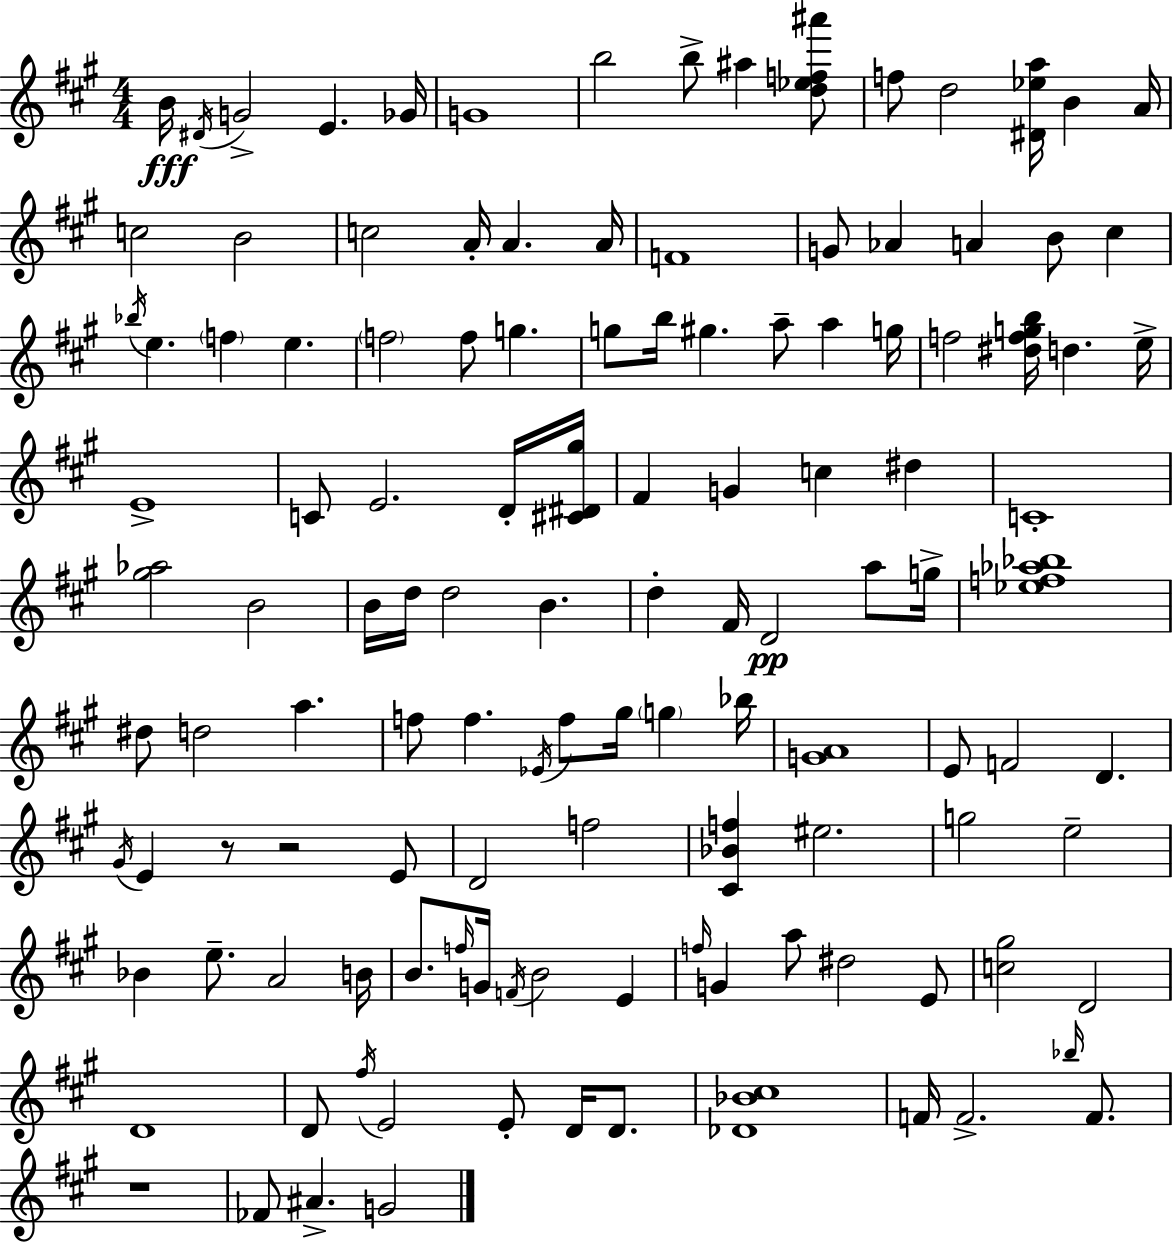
{
  \clef treble
  \numericTimeSignature
  \time 4/4
  \key a \major
  b'16\fff \acciaccatura { dis'16 } g'2-> e'4. ges'16 | g'1 | b''2 b''8-> ais''4 <d'' ees'' f'' ais'''>8 | f''8 d''2 <dis' ees'' a''>16 b'4 a'16 | \break c''2 b'2 | c''2 a'16-. a'4. a'16 | f'1 | g'8 aes'4 a'4 b'8 cis''4 | \break \acciaccatura { bes''16 } e''4. \parenthesize f''4 e''4. | \parenthesize f''2 f''8 g''4. | g''8 b''16 gis''4. a''8-- a''4 g''16 | f''2 <dis'' f'' g'' b''>16 d''4. e''16-> | \break e'1-> | c'8 e'2. d'16-. <cis' dis' gis''>16 | fis'4 g'4 c''4 dis''4 | c'1-. | \break <gis'' aes''>2 b'2 | b'16 d''16 d''2 b'4. | d''4-. fis'16 d'2\pp a''8 g''16-> | <ees'' f'' aes'' bes''>1 | \break dis''8 d''2 a''4. | f''8 f''4. \acciaccatura { ees'16 } f''8 gis''16 \parenthesize g''4 bes''16 | <g' a'>1 | e'8 f'2 d'4. | \break \acciaccatura { gis'16 } e'4 r8 r2 e'8 | d'2 f''2 | <cis' bes' f''>4 eis''2. | g''2 e''2-- | \break bes'4 e''8.-- a'2 b'16 | b'8. \grace { f''16 } g'16 \acciaccatura { f'16 } b'2 e'4 | \grace { f''16 } g'4 a''8 dis''2 e'8 | <c'' gis''>2 d'2 | \break d'1 | d'8 \acciaccatura { fis''16 } e'2 e'8-. d'16 d'8. | <des' bes' cis''>1 | f'16 f'2.-> \grace { bes''16 } f'8. | \break r1 | fes'8 ais'4.-> g'2 | \bar "|."
}